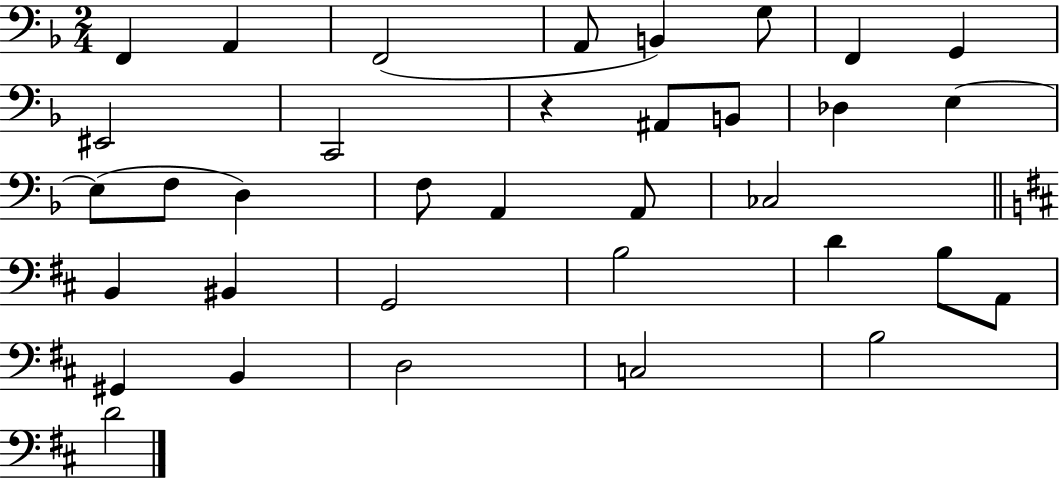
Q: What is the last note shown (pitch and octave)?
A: D4